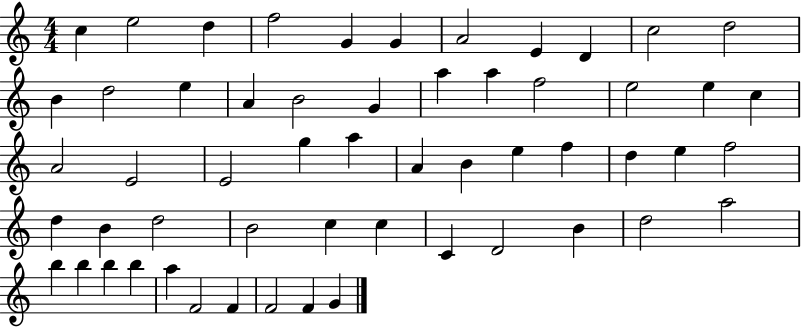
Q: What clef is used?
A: treble